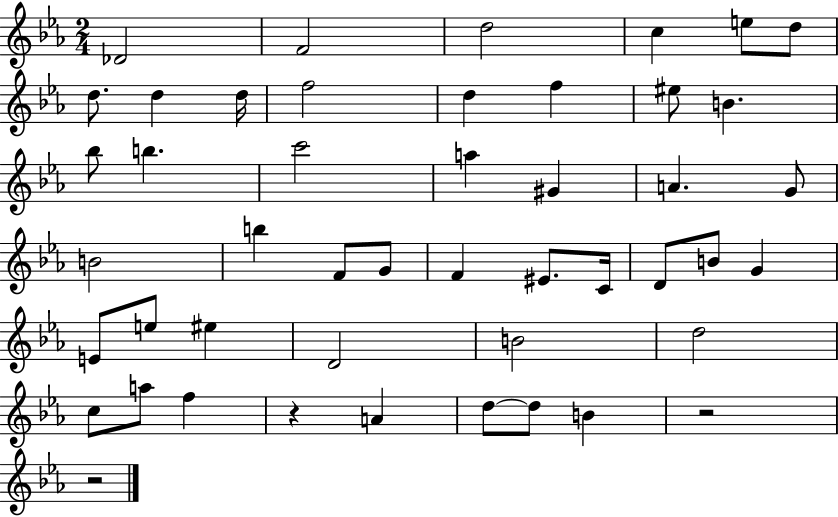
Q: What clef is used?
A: treble